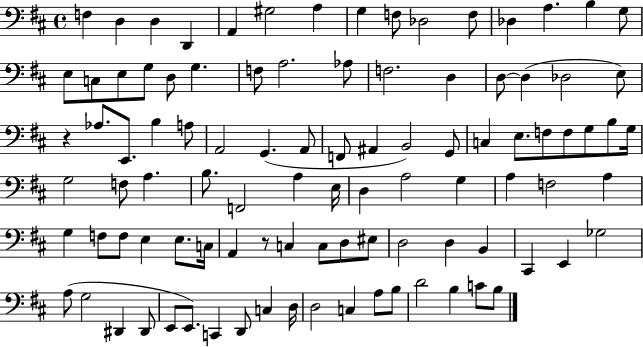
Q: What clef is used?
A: bass